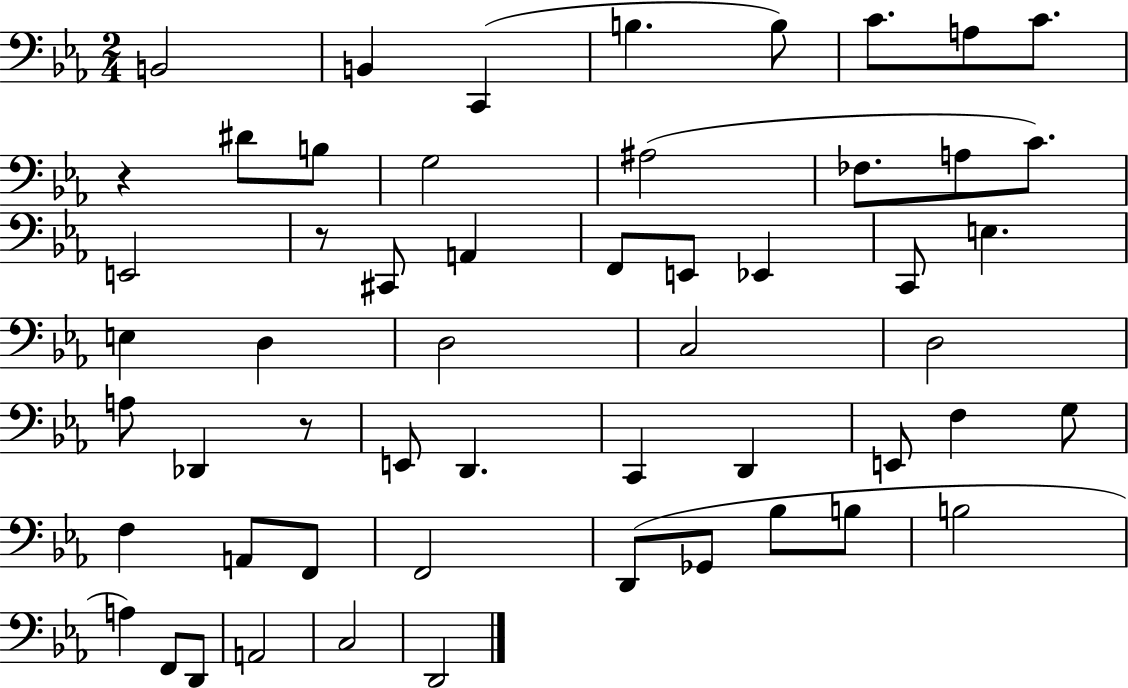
{
  \clef bass
  \numericTimeSignature
  \time 2/4
  \key ees \major
  b,2 | b,4 c,4( | b4. b8) | c'8. a8 c'8. | \break r4 dis'8 b8 | g2 | ais2( | fes8. a8 c'8.) | \break e,2 | r8 cis,8 a,4 | f,8 e,8 ees,4 | c,8 e4. | \break e4 d4 | d2 | c2 | d2 | \break a8 des,4 r8 | e,8 d,4. | c,4 d,4 | e,8 f4 g8 | \break f4 a,8 f,8 | f,2 | d,8( ges,8 bes8 b8 | b2 | \break a4) f,8 d,8 | a,2 | c2 | d,2 | \break \bar "|."
}